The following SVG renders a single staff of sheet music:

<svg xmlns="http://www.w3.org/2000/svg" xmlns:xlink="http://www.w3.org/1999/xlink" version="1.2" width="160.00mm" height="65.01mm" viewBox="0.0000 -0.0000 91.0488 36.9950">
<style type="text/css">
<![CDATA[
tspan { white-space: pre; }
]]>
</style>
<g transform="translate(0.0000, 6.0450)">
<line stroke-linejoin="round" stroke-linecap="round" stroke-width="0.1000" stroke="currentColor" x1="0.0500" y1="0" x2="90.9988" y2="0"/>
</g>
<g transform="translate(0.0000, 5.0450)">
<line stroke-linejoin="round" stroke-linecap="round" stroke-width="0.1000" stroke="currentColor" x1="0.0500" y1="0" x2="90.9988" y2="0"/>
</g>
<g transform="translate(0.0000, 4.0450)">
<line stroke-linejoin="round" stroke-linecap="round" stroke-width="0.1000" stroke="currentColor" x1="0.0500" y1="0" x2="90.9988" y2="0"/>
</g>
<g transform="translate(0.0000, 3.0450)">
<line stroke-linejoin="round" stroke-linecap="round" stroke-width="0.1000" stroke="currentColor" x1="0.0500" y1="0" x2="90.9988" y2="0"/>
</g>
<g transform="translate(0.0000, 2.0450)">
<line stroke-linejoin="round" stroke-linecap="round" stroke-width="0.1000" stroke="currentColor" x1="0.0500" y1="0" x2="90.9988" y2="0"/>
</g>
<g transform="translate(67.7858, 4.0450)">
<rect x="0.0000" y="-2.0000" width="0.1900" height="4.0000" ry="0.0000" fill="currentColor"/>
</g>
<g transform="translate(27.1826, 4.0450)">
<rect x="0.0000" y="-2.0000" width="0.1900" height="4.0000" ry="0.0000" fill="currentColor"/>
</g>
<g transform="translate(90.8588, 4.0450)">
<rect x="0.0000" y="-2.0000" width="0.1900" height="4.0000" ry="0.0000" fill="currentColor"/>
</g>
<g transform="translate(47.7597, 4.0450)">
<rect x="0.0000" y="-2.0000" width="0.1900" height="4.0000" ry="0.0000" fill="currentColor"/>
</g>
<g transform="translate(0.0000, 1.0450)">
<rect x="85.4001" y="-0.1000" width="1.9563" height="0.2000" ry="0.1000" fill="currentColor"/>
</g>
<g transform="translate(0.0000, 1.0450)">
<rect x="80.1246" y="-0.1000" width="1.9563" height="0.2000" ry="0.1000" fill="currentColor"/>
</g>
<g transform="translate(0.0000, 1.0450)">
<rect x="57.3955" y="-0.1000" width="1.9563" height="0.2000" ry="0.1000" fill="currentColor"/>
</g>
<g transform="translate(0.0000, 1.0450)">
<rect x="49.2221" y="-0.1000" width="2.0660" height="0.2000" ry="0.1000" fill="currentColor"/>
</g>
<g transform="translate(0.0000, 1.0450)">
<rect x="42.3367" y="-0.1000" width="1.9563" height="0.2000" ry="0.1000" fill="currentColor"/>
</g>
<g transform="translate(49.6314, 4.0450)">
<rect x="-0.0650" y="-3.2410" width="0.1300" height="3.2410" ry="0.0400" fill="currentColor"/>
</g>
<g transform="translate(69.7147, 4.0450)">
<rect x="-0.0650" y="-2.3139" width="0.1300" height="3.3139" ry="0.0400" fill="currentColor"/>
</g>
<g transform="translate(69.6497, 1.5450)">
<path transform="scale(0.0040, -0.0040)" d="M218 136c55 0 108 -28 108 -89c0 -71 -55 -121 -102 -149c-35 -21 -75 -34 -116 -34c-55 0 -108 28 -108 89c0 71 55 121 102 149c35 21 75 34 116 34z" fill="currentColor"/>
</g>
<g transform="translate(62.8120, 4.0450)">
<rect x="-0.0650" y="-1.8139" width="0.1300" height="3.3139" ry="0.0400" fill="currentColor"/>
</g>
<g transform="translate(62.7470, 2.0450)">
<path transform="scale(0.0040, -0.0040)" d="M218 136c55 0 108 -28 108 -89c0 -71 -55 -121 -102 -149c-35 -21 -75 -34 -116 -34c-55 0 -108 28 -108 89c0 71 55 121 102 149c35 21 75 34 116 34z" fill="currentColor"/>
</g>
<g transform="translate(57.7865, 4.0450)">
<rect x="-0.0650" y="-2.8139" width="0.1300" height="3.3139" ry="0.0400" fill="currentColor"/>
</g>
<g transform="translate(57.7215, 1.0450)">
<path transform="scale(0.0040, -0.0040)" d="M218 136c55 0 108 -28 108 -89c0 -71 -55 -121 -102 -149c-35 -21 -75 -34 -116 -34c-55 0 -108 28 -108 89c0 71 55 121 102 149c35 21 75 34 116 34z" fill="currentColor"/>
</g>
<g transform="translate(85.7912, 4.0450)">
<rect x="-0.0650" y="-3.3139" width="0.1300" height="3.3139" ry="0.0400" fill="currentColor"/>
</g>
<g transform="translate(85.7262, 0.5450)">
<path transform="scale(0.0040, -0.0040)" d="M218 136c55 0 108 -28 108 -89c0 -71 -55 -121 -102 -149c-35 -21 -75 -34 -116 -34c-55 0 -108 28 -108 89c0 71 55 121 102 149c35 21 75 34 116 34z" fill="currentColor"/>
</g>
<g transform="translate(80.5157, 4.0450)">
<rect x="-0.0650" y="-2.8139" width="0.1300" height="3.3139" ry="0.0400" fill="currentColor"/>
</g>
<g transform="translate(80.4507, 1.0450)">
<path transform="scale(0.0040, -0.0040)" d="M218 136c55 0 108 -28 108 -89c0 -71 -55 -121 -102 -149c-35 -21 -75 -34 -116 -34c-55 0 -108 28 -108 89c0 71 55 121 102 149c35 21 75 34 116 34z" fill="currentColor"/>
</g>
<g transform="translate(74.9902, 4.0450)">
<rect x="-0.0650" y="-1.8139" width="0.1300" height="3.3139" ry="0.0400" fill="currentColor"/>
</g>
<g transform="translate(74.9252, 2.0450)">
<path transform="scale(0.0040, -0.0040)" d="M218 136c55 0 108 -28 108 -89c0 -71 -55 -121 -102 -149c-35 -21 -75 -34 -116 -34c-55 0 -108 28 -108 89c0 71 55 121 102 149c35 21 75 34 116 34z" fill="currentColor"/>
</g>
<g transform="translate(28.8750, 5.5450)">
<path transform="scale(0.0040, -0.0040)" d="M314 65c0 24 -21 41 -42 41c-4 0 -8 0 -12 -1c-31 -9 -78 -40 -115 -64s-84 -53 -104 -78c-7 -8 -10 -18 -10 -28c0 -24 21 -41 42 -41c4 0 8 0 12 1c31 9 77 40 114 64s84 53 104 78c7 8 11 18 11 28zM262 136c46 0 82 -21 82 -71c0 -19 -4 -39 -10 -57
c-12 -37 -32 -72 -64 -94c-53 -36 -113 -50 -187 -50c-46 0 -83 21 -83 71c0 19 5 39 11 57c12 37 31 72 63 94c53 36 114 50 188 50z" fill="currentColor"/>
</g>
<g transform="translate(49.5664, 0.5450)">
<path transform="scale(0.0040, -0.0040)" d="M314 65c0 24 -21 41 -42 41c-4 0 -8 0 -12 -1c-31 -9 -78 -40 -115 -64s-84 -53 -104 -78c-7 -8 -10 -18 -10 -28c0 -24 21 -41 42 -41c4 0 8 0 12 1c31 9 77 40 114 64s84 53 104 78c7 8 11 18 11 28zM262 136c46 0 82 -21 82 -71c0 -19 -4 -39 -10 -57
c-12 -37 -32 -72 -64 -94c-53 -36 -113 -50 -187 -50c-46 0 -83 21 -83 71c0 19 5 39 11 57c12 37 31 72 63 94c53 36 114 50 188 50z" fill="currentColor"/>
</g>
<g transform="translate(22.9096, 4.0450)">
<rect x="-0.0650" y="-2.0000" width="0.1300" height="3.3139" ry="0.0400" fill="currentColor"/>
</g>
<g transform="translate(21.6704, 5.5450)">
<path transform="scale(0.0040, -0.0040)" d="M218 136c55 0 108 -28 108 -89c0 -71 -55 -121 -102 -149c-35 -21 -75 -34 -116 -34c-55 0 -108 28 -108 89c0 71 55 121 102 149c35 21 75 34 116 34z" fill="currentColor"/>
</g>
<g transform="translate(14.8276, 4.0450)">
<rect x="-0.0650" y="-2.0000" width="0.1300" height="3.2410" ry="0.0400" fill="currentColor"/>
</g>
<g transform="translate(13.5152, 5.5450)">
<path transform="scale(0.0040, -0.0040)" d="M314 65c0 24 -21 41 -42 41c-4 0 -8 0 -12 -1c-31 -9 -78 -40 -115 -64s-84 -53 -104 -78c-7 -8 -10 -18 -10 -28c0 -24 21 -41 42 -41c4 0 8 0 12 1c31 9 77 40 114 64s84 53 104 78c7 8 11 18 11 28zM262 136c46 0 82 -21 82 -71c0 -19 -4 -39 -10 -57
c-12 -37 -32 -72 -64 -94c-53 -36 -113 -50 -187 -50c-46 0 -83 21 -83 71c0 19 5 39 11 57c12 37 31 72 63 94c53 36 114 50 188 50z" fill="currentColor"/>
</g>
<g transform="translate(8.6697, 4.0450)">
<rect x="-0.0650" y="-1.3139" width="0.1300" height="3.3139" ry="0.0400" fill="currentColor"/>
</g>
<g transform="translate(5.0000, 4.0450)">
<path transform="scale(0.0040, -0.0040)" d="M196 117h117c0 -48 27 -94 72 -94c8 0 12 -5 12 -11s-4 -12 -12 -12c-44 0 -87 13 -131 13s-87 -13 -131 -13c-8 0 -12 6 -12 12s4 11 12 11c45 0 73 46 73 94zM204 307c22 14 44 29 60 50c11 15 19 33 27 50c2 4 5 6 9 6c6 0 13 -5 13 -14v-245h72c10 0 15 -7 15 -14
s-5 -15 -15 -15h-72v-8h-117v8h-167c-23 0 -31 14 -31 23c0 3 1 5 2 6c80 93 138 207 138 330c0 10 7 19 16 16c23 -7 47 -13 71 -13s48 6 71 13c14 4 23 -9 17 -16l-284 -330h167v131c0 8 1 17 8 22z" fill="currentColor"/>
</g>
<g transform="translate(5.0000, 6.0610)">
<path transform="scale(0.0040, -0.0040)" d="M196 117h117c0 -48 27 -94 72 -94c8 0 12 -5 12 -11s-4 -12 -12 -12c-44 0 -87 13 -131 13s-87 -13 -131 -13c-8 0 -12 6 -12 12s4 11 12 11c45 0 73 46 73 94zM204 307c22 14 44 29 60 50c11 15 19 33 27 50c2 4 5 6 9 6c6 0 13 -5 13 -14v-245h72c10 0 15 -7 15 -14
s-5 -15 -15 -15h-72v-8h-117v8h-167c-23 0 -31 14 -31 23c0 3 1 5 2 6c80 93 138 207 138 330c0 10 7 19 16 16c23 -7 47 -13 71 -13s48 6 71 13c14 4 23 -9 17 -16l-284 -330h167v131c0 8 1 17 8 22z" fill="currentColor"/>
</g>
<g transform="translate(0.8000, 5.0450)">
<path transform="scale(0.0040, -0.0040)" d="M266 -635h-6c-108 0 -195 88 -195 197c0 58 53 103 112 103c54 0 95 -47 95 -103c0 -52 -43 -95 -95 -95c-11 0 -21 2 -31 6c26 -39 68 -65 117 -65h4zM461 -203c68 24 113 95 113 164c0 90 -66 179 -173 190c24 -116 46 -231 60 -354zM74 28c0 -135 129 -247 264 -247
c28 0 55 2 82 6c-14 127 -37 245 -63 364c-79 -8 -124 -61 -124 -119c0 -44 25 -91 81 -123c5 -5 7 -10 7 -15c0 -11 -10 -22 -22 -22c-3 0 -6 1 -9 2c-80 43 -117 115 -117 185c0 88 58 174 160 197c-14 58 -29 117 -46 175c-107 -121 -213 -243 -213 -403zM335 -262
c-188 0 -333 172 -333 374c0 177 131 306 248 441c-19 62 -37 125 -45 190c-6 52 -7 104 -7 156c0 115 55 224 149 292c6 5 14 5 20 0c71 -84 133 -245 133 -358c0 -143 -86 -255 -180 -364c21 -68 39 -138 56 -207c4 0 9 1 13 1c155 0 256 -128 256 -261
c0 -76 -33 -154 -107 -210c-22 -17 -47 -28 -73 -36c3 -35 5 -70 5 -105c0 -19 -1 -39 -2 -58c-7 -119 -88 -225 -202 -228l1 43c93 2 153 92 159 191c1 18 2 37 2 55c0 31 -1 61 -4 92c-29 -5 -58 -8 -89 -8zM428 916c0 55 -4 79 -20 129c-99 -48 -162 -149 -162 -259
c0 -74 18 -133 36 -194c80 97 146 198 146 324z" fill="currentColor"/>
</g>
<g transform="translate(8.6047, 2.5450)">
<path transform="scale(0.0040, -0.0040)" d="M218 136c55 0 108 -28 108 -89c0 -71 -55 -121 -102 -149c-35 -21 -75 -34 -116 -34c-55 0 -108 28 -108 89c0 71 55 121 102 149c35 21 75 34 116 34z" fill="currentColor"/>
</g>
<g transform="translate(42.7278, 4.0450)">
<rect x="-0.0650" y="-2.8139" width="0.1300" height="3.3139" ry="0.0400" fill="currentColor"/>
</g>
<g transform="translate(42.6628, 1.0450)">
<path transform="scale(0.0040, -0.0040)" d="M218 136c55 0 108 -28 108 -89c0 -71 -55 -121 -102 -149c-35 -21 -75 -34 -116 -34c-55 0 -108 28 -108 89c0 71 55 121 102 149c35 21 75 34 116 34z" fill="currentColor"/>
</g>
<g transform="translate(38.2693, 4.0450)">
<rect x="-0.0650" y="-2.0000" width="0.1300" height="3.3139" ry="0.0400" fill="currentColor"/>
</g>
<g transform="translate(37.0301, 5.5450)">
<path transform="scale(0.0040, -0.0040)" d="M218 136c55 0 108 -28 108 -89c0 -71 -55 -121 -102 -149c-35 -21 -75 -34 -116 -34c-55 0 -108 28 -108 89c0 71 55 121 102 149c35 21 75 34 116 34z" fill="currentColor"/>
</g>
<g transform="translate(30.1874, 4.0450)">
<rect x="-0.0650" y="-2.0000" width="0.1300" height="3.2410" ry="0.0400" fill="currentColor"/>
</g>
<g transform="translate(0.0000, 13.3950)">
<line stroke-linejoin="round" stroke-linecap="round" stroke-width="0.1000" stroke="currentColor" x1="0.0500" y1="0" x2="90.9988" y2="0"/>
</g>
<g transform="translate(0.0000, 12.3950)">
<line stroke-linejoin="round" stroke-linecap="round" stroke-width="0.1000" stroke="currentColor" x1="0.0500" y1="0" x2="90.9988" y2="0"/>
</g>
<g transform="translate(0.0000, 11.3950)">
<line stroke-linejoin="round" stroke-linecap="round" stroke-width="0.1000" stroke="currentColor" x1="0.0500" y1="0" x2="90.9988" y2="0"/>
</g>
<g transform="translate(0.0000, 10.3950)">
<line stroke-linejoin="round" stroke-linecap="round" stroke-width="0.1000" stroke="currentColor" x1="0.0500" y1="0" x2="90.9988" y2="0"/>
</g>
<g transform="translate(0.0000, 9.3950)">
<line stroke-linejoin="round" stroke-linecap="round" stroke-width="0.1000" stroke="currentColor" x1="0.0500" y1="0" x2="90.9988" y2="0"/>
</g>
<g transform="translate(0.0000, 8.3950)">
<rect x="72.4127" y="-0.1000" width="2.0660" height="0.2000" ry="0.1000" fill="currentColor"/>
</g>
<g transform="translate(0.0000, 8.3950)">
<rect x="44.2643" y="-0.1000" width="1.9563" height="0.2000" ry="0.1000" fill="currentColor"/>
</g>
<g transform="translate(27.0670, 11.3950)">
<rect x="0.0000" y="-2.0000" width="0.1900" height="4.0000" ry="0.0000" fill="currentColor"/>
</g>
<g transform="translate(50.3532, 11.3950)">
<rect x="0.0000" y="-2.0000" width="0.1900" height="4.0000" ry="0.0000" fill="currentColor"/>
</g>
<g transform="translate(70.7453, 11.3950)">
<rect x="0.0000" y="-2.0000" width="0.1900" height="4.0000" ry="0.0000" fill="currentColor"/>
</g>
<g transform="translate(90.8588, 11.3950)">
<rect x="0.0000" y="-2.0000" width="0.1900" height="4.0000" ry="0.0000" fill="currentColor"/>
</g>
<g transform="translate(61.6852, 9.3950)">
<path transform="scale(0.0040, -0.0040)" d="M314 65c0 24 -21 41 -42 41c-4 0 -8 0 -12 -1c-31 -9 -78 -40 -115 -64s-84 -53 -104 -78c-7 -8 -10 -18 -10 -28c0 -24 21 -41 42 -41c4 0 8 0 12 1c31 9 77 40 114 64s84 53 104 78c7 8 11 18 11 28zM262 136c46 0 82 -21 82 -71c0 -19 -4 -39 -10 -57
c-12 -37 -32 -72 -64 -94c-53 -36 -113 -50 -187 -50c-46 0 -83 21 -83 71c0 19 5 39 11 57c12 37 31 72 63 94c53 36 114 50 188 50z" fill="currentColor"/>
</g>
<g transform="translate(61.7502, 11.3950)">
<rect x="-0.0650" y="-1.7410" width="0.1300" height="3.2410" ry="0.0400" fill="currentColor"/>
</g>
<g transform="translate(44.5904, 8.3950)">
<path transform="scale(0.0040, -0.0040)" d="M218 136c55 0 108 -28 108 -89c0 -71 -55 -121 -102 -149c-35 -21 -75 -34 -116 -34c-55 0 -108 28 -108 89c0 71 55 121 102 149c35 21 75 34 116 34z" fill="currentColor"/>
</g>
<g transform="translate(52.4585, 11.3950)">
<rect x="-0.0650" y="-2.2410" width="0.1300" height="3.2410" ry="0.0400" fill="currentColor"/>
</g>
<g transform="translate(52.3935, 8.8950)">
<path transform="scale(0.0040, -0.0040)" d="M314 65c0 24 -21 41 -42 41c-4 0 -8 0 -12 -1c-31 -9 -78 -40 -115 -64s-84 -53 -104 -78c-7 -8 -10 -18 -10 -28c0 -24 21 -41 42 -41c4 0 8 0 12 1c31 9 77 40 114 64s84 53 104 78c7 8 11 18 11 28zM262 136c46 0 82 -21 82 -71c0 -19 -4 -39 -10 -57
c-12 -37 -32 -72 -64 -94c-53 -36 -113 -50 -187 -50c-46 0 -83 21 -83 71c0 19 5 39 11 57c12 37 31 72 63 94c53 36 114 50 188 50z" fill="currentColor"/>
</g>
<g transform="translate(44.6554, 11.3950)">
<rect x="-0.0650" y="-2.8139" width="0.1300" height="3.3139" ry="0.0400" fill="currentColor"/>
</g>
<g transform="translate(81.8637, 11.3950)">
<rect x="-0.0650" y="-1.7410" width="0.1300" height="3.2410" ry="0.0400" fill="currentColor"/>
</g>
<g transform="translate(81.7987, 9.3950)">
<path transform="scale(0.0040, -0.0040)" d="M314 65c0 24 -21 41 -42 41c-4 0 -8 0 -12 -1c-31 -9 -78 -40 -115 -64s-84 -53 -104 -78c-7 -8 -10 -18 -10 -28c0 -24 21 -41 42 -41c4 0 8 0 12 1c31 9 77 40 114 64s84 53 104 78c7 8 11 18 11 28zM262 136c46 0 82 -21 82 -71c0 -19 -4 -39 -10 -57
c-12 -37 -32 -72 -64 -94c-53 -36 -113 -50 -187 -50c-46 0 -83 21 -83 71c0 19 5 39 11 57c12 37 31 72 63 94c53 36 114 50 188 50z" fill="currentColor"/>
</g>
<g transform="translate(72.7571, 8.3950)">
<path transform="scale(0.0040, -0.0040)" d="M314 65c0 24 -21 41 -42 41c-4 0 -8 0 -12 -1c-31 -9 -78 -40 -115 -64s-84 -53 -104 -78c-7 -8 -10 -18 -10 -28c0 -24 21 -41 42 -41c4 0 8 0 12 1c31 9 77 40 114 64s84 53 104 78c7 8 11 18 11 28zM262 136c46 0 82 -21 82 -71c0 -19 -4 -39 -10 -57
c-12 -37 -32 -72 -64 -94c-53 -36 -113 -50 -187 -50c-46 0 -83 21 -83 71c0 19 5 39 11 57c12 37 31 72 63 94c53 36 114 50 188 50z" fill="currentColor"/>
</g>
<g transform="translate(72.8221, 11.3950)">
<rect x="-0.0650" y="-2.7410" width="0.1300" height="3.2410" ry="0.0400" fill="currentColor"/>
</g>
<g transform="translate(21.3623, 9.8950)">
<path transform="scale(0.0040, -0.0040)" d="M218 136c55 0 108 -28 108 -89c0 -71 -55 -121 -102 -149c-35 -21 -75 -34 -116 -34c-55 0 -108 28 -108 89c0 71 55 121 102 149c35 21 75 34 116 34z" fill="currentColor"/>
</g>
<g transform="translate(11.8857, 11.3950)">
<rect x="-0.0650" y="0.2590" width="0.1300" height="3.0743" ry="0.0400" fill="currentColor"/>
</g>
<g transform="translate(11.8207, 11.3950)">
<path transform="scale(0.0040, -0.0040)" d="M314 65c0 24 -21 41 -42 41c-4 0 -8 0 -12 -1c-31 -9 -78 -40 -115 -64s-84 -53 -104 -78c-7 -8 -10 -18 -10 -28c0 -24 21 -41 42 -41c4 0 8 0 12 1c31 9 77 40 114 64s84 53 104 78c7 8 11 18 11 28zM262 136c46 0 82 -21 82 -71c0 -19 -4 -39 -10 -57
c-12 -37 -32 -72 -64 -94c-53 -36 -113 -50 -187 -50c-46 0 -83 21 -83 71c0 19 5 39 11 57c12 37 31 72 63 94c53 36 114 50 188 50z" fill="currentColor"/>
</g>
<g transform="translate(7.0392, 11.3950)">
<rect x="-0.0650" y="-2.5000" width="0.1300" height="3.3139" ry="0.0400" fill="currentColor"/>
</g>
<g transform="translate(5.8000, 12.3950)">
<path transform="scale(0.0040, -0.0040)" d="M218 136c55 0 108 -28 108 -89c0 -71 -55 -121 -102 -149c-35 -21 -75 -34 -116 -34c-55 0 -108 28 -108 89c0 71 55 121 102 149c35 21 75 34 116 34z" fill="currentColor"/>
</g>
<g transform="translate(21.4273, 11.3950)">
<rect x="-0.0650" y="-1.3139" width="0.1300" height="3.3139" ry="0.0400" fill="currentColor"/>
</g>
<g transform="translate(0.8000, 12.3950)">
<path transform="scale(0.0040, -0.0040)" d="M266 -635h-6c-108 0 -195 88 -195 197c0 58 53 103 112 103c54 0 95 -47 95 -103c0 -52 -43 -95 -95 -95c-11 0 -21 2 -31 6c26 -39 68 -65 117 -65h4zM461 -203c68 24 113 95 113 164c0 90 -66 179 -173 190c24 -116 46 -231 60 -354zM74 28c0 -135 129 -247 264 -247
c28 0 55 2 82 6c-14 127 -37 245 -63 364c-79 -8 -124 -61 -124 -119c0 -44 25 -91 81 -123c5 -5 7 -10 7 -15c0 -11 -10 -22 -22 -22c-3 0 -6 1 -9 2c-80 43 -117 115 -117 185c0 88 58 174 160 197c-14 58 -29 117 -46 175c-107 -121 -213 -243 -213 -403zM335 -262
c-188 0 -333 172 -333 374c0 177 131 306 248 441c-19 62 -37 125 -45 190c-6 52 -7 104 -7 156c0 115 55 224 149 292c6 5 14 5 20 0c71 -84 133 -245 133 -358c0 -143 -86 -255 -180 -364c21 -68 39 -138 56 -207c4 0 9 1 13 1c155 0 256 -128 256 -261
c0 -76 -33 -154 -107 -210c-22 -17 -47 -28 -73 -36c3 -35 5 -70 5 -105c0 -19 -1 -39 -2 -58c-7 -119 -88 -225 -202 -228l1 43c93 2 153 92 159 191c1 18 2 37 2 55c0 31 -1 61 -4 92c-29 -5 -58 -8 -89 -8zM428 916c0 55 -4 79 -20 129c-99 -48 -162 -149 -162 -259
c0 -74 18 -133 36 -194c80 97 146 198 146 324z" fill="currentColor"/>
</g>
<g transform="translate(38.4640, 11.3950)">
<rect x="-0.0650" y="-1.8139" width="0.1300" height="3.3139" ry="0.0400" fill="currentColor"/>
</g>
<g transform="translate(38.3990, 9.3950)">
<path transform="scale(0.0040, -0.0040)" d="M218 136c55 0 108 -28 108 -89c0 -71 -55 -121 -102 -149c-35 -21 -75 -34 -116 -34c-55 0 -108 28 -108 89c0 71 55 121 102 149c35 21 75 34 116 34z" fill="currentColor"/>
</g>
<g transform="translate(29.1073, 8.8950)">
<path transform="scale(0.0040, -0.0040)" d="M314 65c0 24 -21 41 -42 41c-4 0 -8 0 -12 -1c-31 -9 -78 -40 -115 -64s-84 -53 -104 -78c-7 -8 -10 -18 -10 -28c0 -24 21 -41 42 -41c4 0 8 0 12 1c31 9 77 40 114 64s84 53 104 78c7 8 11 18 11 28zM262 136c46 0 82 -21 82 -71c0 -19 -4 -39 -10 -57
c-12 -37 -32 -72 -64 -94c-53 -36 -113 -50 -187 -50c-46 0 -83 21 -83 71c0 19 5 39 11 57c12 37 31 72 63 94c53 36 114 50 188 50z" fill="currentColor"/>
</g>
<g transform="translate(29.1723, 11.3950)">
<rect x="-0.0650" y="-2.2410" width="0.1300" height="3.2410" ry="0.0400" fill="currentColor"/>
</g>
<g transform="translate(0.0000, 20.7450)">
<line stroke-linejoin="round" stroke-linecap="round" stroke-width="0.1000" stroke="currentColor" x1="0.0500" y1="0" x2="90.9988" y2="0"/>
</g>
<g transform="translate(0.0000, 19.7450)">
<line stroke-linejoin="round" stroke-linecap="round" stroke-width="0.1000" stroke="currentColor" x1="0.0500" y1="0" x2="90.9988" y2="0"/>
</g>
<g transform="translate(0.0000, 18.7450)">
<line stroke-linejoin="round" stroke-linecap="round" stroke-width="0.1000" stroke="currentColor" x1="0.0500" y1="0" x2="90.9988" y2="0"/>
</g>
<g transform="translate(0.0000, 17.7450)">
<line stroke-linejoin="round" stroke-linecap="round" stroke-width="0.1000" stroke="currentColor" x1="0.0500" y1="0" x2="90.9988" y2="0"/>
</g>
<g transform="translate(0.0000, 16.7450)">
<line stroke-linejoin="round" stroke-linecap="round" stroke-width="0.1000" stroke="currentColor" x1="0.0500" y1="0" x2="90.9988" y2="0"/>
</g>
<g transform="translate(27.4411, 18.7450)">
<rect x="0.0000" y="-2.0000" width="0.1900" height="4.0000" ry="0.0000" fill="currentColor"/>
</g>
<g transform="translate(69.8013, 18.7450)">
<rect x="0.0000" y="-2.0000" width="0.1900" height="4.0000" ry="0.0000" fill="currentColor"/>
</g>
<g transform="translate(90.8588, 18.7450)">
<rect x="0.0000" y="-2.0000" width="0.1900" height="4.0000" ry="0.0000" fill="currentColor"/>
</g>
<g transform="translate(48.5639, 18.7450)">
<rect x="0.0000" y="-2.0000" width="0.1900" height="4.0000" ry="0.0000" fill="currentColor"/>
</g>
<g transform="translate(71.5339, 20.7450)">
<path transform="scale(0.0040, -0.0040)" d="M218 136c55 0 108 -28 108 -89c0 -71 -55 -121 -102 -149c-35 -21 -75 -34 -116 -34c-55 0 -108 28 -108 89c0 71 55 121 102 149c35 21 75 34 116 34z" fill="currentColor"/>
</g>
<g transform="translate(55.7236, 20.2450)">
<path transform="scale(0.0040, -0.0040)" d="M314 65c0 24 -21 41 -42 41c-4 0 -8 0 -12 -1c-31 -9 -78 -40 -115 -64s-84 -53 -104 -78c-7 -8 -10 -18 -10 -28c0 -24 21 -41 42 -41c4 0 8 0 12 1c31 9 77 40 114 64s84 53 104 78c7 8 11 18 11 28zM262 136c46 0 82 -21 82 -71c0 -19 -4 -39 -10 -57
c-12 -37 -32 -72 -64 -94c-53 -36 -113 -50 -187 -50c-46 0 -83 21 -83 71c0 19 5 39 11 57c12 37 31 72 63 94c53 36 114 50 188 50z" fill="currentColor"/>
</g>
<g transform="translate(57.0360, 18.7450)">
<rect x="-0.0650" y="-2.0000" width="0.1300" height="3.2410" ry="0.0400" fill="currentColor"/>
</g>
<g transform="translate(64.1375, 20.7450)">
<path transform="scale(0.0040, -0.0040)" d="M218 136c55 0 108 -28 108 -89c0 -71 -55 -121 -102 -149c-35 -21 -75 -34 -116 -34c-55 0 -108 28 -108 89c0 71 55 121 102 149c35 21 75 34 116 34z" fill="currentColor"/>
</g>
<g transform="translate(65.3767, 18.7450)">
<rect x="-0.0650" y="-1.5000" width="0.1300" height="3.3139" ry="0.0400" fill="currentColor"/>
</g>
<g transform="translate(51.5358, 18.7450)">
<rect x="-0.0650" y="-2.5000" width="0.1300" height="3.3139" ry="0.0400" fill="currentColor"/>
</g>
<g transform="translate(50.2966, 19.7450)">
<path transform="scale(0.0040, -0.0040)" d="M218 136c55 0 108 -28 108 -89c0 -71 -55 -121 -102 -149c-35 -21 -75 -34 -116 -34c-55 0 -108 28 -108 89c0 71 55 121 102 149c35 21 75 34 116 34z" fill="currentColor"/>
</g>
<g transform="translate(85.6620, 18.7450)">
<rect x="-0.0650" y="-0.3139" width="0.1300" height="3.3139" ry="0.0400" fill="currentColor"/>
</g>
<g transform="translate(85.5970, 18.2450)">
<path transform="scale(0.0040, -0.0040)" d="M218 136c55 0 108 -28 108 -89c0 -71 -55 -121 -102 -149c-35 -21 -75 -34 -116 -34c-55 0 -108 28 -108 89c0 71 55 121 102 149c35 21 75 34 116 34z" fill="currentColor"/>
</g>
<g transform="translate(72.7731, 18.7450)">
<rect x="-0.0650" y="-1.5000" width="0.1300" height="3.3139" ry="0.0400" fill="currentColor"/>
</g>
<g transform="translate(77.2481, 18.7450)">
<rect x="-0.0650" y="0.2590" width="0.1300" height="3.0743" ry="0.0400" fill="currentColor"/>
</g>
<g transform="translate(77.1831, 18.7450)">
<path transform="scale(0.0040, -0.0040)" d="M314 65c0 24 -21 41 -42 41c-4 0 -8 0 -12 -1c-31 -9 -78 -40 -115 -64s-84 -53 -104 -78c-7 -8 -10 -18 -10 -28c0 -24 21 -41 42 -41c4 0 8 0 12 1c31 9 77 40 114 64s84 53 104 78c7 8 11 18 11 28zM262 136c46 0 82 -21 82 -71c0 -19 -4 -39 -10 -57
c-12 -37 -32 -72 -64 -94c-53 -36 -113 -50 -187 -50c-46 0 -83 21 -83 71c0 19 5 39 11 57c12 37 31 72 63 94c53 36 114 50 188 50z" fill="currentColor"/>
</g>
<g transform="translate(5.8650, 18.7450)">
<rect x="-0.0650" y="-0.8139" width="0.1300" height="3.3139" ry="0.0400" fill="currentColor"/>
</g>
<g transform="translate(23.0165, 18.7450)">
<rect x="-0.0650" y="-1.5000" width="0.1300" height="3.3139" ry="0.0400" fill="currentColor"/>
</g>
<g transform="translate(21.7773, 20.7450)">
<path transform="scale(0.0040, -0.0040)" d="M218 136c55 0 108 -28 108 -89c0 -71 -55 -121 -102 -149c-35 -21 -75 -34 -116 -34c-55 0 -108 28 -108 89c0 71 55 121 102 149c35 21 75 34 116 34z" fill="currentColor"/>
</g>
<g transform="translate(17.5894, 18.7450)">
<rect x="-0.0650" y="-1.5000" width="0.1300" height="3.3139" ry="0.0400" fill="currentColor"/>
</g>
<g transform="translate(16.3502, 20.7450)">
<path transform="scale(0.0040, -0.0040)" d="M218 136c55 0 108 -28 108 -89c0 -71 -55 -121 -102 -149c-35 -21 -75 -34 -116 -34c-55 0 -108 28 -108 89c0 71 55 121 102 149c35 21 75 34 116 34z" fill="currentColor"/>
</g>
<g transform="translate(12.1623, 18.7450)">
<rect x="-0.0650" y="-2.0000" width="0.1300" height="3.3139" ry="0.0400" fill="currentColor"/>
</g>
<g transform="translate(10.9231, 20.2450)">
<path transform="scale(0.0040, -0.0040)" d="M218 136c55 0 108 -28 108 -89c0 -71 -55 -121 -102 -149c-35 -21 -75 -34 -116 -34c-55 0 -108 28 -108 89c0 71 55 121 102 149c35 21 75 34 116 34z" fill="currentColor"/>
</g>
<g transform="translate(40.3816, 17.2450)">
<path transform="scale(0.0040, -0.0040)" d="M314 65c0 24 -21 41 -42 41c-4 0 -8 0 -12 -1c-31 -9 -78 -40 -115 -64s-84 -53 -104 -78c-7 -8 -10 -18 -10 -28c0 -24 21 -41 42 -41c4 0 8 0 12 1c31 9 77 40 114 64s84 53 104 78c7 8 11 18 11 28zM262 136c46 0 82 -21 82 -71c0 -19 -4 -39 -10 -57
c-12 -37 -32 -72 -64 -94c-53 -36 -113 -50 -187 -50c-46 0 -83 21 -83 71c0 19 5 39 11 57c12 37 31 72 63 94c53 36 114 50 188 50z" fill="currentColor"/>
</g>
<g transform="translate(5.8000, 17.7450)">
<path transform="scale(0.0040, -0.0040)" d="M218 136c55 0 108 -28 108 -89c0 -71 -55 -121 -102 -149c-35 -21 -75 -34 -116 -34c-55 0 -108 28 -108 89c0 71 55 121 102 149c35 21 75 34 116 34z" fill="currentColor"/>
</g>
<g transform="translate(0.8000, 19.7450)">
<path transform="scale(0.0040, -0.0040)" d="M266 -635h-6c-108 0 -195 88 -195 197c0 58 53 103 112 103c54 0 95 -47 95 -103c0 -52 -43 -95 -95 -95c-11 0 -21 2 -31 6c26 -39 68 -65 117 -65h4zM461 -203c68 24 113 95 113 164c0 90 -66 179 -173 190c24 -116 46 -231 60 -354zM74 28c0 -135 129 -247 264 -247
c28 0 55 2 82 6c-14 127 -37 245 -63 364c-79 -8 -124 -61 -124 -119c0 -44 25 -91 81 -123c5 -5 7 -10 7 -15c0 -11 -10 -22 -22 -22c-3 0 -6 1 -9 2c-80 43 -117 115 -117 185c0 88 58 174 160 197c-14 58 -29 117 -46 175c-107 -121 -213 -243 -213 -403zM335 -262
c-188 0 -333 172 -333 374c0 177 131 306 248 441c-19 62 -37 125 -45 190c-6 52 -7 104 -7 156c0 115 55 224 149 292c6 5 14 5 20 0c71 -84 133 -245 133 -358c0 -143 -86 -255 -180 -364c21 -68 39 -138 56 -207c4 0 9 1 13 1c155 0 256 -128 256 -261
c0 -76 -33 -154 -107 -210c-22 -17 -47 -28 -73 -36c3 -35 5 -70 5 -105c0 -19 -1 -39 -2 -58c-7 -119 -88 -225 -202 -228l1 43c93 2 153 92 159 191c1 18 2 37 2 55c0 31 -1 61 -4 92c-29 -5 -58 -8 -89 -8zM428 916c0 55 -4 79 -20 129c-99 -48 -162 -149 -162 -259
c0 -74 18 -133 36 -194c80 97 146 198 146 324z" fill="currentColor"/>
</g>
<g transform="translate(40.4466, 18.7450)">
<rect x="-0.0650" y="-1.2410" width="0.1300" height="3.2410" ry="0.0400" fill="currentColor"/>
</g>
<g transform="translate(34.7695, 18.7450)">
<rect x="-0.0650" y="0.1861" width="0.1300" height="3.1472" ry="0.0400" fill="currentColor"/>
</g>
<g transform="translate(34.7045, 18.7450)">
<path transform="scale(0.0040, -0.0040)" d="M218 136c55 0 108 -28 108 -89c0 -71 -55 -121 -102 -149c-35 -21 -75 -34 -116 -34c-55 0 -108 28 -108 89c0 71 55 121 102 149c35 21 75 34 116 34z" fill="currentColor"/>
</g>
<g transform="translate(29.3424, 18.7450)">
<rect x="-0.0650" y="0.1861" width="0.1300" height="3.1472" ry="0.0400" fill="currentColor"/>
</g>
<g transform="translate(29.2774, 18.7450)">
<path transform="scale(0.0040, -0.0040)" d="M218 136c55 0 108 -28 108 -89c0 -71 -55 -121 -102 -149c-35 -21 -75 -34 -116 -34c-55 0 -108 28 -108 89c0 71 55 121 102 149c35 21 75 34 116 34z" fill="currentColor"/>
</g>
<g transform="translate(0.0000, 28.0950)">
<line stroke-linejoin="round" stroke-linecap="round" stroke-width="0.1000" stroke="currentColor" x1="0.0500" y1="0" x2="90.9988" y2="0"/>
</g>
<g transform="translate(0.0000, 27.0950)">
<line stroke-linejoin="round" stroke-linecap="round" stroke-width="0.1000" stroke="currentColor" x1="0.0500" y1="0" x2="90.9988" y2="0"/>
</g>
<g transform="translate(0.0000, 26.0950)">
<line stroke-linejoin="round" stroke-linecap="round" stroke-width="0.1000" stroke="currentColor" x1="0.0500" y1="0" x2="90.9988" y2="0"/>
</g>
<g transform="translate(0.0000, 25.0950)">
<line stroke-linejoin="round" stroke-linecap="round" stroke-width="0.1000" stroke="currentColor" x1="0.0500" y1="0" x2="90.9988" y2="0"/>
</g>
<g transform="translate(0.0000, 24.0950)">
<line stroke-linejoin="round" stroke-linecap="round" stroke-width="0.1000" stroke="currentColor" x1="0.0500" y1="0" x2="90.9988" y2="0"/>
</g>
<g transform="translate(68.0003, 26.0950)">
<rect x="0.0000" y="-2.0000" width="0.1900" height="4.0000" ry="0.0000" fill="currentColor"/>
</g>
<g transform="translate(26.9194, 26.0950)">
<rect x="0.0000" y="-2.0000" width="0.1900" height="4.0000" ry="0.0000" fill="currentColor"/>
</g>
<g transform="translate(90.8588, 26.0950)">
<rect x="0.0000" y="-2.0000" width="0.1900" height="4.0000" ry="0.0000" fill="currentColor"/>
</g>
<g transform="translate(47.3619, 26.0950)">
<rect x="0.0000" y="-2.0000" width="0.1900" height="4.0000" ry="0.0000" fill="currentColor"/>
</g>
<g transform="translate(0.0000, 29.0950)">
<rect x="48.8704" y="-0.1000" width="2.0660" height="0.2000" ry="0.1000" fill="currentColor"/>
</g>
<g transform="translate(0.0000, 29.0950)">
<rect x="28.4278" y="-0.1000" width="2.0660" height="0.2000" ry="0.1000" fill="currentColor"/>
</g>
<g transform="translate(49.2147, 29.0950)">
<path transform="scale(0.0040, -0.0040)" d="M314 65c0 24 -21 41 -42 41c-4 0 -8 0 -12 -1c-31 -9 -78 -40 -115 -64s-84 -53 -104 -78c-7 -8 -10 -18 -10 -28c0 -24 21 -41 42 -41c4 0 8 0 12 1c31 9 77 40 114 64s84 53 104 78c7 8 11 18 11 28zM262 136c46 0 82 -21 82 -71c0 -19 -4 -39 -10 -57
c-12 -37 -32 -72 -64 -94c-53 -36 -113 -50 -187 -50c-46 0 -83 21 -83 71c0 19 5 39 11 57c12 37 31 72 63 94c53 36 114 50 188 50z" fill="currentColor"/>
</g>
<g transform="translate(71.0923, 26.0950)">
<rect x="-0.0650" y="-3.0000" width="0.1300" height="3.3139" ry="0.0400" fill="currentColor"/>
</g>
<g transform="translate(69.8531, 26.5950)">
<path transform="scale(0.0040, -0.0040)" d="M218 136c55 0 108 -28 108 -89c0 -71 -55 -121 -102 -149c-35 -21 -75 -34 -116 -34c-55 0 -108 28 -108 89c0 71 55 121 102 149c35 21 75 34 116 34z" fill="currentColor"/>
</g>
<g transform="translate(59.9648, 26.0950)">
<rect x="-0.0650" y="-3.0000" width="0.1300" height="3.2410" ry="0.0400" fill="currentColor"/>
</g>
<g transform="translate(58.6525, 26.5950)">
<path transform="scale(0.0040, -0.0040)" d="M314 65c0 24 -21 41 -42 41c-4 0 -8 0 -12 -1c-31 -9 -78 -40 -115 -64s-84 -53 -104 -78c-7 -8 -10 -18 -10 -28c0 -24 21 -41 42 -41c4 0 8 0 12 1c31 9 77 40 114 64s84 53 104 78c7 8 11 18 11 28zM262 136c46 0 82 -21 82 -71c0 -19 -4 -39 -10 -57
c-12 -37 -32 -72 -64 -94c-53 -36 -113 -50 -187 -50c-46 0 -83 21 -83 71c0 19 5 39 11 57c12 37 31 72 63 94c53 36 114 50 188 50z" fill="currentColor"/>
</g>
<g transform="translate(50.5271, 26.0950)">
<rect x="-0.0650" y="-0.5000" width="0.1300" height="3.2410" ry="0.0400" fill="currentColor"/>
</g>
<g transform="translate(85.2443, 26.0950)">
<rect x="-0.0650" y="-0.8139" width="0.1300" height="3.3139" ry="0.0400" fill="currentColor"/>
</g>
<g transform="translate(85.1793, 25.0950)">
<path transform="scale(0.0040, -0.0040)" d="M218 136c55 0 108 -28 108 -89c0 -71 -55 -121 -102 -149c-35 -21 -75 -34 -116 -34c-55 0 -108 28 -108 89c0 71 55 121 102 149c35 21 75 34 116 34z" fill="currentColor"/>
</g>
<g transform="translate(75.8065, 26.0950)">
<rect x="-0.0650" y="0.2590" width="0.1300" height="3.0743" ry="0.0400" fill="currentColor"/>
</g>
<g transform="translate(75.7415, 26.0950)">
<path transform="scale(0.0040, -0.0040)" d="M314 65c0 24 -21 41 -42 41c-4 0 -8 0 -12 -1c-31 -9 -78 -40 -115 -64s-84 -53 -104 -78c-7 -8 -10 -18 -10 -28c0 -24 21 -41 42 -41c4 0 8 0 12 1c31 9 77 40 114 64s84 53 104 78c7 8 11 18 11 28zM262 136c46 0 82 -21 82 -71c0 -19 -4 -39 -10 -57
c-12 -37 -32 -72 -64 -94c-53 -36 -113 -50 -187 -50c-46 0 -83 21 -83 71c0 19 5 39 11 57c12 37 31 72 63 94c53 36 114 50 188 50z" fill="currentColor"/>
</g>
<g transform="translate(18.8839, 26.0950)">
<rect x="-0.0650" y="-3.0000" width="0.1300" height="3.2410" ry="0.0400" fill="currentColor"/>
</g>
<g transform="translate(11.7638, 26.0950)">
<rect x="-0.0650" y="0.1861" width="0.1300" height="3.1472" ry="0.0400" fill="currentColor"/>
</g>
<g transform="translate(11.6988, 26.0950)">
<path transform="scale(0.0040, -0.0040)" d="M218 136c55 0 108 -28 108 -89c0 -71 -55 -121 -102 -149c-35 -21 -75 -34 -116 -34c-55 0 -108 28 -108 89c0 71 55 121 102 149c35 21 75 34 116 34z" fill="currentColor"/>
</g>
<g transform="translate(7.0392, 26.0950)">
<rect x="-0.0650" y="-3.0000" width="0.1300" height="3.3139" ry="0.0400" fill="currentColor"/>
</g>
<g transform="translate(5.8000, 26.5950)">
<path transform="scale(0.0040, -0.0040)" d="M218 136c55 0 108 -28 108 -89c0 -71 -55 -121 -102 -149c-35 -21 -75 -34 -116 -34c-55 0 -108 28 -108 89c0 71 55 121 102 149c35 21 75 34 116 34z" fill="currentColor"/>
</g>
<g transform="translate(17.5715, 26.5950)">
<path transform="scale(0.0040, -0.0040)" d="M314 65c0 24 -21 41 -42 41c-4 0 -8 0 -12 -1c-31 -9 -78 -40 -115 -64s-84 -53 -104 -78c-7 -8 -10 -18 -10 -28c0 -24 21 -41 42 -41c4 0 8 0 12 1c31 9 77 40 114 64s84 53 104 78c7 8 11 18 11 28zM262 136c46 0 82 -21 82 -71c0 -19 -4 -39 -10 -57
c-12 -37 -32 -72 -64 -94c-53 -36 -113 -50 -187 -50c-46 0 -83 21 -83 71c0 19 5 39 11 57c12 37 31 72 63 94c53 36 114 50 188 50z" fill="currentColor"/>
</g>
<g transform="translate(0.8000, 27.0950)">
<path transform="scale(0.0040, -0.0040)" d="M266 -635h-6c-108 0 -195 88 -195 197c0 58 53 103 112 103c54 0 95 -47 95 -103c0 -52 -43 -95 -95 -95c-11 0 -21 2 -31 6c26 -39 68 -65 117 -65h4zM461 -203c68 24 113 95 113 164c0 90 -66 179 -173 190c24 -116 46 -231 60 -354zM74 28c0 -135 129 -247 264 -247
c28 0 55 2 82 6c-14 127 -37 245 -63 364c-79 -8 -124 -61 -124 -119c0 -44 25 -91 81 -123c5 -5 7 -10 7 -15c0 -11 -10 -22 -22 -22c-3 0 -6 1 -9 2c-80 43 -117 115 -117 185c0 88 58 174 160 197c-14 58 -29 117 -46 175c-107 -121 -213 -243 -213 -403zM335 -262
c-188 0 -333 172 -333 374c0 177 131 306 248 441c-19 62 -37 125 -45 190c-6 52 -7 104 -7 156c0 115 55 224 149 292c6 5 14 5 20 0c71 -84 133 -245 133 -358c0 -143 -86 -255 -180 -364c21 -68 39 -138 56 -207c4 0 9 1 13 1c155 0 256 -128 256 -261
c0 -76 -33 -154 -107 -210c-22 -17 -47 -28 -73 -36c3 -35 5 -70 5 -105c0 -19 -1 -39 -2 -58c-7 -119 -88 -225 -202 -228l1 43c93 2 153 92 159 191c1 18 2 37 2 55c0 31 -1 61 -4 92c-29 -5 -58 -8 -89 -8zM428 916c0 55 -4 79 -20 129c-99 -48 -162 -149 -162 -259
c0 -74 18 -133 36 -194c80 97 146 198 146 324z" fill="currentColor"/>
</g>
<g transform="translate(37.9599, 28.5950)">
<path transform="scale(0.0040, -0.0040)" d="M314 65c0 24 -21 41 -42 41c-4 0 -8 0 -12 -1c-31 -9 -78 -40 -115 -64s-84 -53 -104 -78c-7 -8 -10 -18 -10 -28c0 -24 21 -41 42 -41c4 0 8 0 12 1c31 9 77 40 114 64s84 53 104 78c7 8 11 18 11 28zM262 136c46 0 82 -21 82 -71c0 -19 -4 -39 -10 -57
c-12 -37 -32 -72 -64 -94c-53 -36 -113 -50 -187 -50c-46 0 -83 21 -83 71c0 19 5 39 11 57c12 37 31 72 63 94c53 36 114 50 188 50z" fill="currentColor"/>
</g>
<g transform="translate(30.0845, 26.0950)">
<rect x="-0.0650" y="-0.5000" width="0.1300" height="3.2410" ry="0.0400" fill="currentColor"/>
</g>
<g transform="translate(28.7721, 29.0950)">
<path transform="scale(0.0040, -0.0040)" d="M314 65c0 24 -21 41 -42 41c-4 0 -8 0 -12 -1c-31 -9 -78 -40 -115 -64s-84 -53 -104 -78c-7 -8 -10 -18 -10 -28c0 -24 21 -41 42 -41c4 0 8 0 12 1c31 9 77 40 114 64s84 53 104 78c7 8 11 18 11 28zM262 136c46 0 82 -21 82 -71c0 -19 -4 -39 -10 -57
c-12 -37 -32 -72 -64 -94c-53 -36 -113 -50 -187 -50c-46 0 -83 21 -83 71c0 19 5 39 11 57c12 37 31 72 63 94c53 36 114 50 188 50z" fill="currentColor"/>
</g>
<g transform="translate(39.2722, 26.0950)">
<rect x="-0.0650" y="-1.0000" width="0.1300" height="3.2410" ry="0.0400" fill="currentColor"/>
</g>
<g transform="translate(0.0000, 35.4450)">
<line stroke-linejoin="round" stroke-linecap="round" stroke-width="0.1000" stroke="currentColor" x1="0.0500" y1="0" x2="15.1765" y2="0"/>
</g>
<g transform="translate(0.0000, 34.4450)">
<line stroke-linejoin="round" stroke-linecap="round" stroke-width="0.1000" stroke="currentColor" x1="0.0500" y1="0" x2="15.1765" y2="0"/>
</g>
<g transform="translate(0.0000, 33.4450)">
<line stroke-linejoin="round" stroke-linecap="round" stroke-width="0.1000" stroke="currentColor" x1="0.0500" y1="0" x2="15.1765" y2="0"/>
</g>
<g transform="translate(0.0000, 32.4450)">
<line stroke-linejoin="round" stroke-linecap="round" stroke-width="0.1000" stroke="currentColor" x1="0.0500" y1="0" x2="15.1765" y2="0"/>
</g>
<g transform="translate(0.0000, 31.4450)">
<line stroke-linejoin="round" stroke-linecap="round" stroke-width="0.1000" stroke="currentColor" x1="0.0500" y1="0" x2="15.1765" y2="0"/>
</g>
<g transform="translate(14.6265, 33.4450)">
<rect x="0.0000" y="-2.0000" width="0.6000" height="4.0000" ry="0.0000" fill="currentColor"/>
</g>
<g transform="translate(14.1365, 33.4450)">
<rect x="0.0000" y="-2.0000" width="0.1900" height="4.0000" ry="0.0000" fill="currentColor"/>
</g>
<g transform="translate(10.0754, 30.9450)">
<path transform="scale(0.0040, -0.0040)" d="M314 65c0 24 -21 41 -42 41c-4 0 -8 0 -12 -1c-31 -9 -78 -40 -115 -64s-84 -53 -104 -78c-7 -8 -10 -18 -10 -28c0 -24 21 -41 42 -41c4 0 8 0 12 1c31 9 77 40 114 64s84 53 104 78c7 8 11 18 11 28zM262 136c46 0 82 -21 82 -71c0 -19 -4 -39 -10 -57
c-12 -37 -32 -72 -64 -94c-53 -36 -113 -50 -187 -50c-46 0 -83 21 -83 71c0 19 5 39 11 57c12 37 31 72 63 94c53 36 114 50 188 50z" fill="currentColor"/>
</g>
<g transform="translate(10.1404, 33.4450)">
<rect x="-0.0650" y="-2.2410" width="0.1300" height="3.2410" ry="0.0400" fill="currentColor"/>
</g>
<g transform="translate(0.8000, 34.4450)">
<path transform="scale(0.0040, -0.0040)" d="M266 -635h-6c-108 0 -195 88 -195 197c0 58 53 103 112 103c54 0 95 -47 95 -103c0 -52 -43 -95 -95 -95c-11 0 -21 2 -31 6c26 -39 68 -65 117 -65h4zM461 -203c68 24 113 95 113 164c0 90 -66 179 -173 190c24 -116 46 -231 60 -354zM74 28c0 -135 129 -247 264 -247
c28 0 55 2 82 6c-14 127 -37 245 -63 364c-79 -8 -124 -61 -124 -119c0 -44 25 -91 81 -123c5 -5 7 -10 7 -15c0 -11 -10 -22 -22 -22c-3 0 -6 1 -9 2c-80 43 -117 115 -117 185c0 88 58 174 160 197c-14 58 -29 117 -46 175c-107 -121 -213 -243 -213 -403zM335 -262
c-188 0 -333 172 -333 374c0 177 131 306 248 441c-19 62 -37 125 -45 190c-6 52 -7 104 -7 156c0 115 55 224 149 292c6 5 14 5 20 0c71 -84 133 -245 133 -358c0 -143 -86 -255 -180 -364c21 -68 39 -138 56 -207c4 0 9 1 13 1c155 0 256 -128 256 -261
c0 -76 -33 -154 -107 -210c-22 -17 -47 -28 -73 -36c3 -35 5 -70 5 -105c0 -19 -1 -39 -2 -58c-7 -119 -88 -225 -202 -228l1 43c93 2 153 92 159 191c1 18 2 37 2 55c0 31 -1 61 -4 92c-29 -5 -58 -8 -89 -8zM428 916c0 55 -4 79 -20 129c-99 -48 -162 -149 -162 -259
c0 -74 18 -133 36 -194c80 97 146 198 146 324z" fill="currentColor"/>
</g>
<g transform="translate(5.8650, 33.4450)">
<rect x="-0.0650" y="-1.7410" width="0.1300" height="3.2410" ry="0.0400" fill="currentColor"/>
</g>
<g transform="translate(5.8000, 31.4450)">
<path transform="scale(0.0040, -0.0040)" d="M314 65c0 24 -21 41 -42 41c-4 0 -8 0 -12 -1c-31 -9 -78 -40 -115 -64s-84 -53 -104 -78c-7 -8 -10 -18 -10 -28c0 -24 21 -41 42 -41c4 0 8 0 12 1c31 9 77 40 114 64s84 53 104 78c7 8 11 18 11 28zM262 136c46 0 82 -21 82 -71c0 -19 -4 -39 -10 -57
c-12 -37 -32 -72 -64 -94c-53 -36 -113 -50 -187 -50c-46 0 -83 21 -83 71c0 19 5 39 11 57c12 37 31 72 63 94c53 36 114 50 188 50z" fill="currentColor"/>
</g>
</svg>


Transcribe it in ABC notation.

X:1
T:
M:4/4
L:1/8
K:C
e2 F4 F2 | F4 F2 a2 | b4 a2 f2 | g2 f2 a2 b2 |
G2 B4 e2 | g4 f2 a2 | g4 f4 | a4 f4 |
d2 F2 E2 E2 | B2 B2 e4 | G2 F4 E2 | E2 B4 c2 |
A2 B2 A4 | C4 D4 | C4 A4 | A2 B4 d2 |
f4 g4 |]